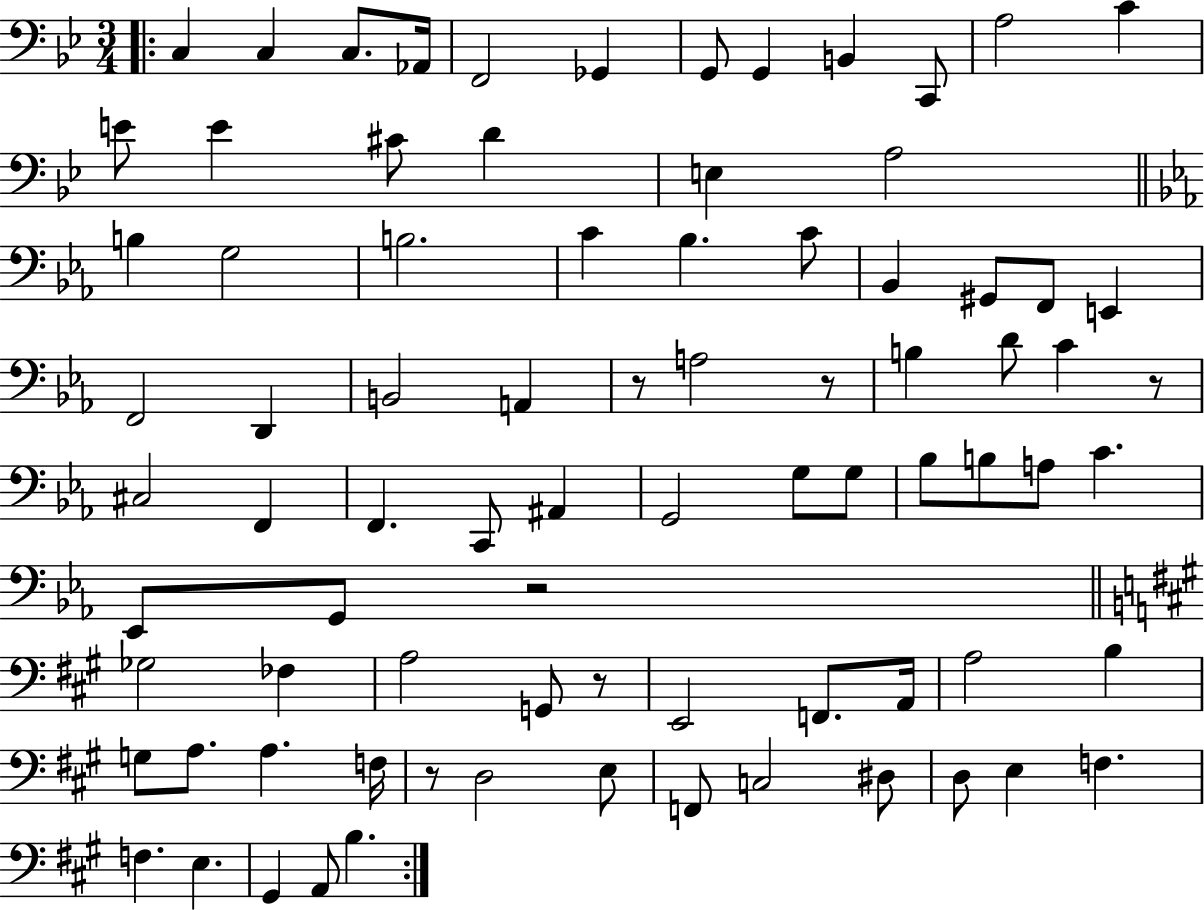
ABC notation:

X:1
T:
M:3/4
L:1/8
K:Bb clef=bass
|: C,2 C,2 C,3/2 _A,,/2 | F,,4 _G,,2 | G,, G,,2 =B,,2 C,, | A,4 C2 |
=E =E2 ^C D2 | =E,2 A,4 ||
K:Eb clef=bass
=B,2 G,4 | =B,6 | C2 B,3 C | B,,2 ^G,, F,, =E,,2 |
F,,4 D,,2 | =B,,4 =A,,2 | z =A,4 z | =B,2 D C2 z |
^C,4 F,,2 | F,,3 C,, ^A,,2 | G,,4 G, G, | B, =B, =A, C3 |
E,, G,, z4 ||
K:A clef=bass
_G,4 _F,2 | A,4 =G,, z | E,,4 =F,,3/2 A,,/2 | A,4 B,2 |
=G, A,3/2 A,3 =F,/2 | z D,4 E, | =F,, =C,4 ^D, | D, E,2 =F,3 |
=F,3 E,3 | G,,2 A,, B,3 :|